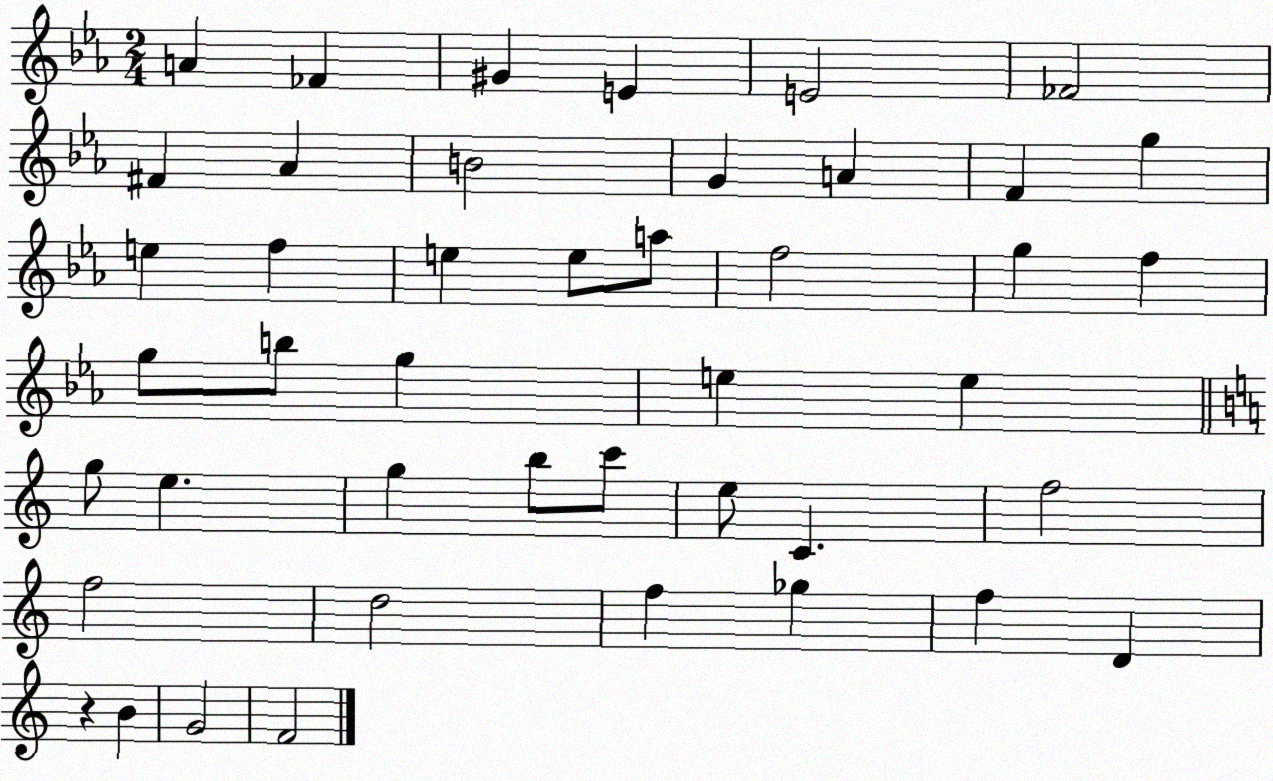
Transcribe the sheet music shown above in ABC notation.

X:1
T:
M:2/4
L:1/8
K:Eb
=A2 _F2 | ^G2 =E2 | =E4 | _F4 |
^F2 A2 | =B4 | G2 =A2 | F2 g2 |
=e2 f2 | =e2 =e =a | f4 | g2 f2 |
g =b g2 | =e2 =e2 ||
K:Am
g e3 | g2 b c' | e C3 | f4 |
f4 | d4 | f2 _g2 | f2 D2 |
z2 B2 | G4 | F4 |]